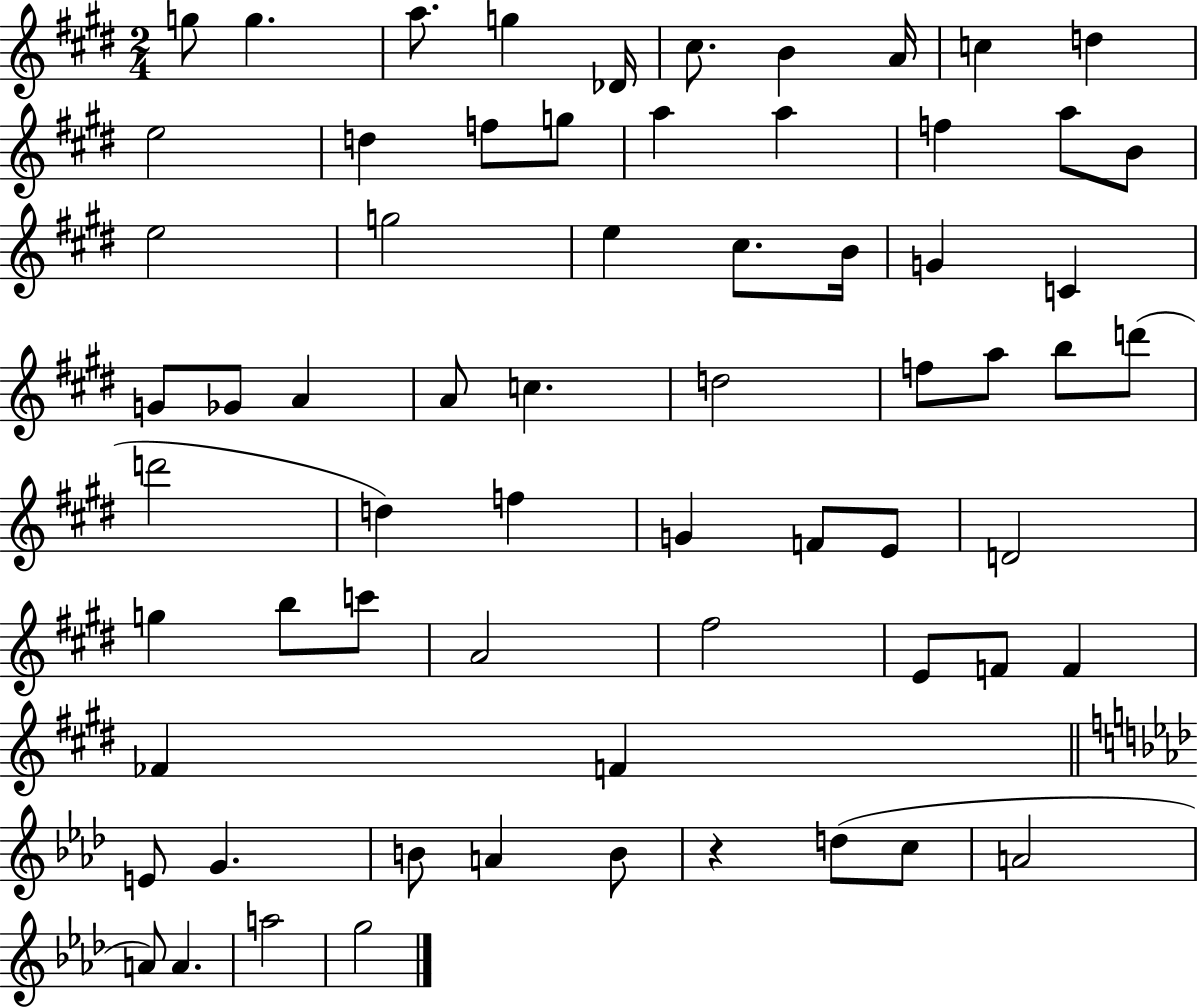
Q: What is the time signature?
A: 2/4